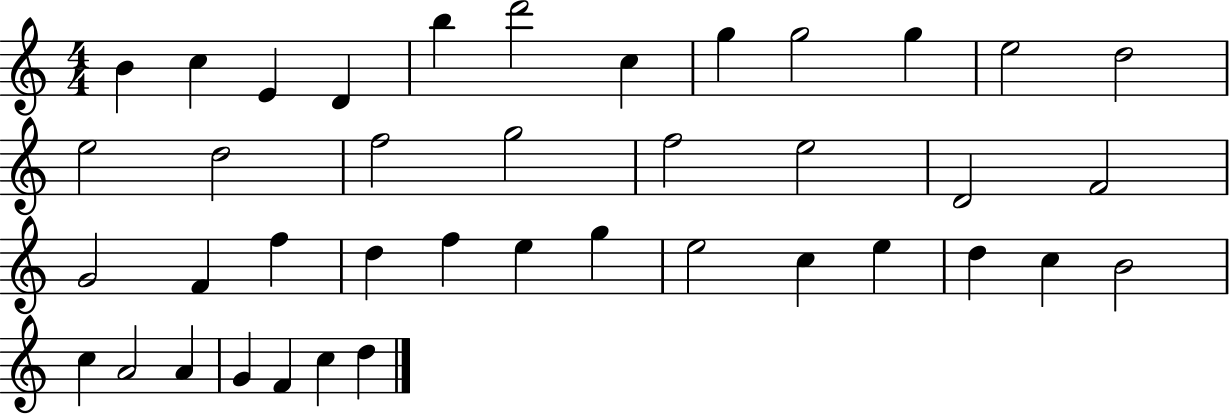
B4/q C5/q E4/q D4/q B5/q D6/h C5/q G5/q G5/h G5/q E5/h D5/h E5/h D5/h F5/h G5/h F5/h E5/h D4/h F4/h G4/h F4/q F5/q D5/q F5/q E5/q G5/q E5/h C5/q E5/q D5/q C5/q B4/h C5/q A4/h A4/q G4/q F4/q C5/q D5/q